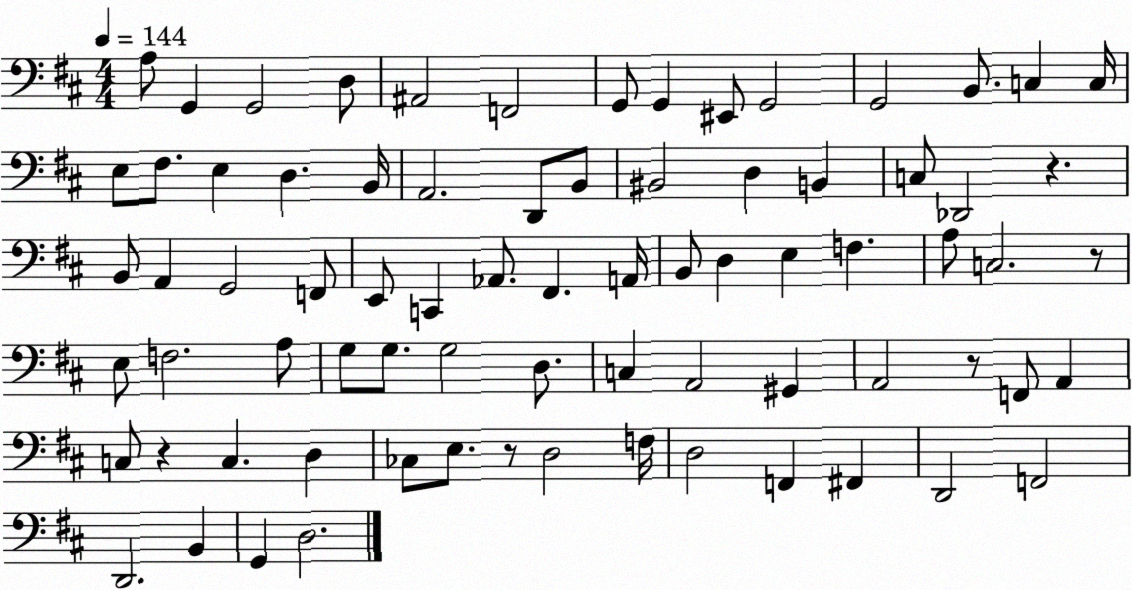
X:1
T:
M:4/4
L:1/8
Q:1/4=144
K:D clef=bass
A, G,,2 G,,4 D, | ^A,,4 =F,,4 | G,, G,,2 ^E,, G,,4 | G,,4 B,,3/2 =C,2 =C,/2 |
E, F,3/2 E,2 D,3 B,,/2 | A,,6 D,, B,, | ^B,,4 D,2 =B,,2 | =C, _D,,4 z3 |
B,, A,,2 G,,4 =F,, | E,, =C,,2 _A,,3/2 F,,3 =A,,/2 | B,, D,2 E,2 =F,3 | A, =C,6 z |
E, =F,6 A, | G, G,3/2 G,4 D,3/2 | =C,2 A,,4 ^G,,2 | A,,4 z =F,, A,,2 |
=C, z2 =C,3 D,2 | _C, E,3/2 z D,4 =F,/2 | D,4 =F,,2 ^F,,2 | D,,4 =F,,4 |
D,,6 B,,2 | G,,2 D,6 |]